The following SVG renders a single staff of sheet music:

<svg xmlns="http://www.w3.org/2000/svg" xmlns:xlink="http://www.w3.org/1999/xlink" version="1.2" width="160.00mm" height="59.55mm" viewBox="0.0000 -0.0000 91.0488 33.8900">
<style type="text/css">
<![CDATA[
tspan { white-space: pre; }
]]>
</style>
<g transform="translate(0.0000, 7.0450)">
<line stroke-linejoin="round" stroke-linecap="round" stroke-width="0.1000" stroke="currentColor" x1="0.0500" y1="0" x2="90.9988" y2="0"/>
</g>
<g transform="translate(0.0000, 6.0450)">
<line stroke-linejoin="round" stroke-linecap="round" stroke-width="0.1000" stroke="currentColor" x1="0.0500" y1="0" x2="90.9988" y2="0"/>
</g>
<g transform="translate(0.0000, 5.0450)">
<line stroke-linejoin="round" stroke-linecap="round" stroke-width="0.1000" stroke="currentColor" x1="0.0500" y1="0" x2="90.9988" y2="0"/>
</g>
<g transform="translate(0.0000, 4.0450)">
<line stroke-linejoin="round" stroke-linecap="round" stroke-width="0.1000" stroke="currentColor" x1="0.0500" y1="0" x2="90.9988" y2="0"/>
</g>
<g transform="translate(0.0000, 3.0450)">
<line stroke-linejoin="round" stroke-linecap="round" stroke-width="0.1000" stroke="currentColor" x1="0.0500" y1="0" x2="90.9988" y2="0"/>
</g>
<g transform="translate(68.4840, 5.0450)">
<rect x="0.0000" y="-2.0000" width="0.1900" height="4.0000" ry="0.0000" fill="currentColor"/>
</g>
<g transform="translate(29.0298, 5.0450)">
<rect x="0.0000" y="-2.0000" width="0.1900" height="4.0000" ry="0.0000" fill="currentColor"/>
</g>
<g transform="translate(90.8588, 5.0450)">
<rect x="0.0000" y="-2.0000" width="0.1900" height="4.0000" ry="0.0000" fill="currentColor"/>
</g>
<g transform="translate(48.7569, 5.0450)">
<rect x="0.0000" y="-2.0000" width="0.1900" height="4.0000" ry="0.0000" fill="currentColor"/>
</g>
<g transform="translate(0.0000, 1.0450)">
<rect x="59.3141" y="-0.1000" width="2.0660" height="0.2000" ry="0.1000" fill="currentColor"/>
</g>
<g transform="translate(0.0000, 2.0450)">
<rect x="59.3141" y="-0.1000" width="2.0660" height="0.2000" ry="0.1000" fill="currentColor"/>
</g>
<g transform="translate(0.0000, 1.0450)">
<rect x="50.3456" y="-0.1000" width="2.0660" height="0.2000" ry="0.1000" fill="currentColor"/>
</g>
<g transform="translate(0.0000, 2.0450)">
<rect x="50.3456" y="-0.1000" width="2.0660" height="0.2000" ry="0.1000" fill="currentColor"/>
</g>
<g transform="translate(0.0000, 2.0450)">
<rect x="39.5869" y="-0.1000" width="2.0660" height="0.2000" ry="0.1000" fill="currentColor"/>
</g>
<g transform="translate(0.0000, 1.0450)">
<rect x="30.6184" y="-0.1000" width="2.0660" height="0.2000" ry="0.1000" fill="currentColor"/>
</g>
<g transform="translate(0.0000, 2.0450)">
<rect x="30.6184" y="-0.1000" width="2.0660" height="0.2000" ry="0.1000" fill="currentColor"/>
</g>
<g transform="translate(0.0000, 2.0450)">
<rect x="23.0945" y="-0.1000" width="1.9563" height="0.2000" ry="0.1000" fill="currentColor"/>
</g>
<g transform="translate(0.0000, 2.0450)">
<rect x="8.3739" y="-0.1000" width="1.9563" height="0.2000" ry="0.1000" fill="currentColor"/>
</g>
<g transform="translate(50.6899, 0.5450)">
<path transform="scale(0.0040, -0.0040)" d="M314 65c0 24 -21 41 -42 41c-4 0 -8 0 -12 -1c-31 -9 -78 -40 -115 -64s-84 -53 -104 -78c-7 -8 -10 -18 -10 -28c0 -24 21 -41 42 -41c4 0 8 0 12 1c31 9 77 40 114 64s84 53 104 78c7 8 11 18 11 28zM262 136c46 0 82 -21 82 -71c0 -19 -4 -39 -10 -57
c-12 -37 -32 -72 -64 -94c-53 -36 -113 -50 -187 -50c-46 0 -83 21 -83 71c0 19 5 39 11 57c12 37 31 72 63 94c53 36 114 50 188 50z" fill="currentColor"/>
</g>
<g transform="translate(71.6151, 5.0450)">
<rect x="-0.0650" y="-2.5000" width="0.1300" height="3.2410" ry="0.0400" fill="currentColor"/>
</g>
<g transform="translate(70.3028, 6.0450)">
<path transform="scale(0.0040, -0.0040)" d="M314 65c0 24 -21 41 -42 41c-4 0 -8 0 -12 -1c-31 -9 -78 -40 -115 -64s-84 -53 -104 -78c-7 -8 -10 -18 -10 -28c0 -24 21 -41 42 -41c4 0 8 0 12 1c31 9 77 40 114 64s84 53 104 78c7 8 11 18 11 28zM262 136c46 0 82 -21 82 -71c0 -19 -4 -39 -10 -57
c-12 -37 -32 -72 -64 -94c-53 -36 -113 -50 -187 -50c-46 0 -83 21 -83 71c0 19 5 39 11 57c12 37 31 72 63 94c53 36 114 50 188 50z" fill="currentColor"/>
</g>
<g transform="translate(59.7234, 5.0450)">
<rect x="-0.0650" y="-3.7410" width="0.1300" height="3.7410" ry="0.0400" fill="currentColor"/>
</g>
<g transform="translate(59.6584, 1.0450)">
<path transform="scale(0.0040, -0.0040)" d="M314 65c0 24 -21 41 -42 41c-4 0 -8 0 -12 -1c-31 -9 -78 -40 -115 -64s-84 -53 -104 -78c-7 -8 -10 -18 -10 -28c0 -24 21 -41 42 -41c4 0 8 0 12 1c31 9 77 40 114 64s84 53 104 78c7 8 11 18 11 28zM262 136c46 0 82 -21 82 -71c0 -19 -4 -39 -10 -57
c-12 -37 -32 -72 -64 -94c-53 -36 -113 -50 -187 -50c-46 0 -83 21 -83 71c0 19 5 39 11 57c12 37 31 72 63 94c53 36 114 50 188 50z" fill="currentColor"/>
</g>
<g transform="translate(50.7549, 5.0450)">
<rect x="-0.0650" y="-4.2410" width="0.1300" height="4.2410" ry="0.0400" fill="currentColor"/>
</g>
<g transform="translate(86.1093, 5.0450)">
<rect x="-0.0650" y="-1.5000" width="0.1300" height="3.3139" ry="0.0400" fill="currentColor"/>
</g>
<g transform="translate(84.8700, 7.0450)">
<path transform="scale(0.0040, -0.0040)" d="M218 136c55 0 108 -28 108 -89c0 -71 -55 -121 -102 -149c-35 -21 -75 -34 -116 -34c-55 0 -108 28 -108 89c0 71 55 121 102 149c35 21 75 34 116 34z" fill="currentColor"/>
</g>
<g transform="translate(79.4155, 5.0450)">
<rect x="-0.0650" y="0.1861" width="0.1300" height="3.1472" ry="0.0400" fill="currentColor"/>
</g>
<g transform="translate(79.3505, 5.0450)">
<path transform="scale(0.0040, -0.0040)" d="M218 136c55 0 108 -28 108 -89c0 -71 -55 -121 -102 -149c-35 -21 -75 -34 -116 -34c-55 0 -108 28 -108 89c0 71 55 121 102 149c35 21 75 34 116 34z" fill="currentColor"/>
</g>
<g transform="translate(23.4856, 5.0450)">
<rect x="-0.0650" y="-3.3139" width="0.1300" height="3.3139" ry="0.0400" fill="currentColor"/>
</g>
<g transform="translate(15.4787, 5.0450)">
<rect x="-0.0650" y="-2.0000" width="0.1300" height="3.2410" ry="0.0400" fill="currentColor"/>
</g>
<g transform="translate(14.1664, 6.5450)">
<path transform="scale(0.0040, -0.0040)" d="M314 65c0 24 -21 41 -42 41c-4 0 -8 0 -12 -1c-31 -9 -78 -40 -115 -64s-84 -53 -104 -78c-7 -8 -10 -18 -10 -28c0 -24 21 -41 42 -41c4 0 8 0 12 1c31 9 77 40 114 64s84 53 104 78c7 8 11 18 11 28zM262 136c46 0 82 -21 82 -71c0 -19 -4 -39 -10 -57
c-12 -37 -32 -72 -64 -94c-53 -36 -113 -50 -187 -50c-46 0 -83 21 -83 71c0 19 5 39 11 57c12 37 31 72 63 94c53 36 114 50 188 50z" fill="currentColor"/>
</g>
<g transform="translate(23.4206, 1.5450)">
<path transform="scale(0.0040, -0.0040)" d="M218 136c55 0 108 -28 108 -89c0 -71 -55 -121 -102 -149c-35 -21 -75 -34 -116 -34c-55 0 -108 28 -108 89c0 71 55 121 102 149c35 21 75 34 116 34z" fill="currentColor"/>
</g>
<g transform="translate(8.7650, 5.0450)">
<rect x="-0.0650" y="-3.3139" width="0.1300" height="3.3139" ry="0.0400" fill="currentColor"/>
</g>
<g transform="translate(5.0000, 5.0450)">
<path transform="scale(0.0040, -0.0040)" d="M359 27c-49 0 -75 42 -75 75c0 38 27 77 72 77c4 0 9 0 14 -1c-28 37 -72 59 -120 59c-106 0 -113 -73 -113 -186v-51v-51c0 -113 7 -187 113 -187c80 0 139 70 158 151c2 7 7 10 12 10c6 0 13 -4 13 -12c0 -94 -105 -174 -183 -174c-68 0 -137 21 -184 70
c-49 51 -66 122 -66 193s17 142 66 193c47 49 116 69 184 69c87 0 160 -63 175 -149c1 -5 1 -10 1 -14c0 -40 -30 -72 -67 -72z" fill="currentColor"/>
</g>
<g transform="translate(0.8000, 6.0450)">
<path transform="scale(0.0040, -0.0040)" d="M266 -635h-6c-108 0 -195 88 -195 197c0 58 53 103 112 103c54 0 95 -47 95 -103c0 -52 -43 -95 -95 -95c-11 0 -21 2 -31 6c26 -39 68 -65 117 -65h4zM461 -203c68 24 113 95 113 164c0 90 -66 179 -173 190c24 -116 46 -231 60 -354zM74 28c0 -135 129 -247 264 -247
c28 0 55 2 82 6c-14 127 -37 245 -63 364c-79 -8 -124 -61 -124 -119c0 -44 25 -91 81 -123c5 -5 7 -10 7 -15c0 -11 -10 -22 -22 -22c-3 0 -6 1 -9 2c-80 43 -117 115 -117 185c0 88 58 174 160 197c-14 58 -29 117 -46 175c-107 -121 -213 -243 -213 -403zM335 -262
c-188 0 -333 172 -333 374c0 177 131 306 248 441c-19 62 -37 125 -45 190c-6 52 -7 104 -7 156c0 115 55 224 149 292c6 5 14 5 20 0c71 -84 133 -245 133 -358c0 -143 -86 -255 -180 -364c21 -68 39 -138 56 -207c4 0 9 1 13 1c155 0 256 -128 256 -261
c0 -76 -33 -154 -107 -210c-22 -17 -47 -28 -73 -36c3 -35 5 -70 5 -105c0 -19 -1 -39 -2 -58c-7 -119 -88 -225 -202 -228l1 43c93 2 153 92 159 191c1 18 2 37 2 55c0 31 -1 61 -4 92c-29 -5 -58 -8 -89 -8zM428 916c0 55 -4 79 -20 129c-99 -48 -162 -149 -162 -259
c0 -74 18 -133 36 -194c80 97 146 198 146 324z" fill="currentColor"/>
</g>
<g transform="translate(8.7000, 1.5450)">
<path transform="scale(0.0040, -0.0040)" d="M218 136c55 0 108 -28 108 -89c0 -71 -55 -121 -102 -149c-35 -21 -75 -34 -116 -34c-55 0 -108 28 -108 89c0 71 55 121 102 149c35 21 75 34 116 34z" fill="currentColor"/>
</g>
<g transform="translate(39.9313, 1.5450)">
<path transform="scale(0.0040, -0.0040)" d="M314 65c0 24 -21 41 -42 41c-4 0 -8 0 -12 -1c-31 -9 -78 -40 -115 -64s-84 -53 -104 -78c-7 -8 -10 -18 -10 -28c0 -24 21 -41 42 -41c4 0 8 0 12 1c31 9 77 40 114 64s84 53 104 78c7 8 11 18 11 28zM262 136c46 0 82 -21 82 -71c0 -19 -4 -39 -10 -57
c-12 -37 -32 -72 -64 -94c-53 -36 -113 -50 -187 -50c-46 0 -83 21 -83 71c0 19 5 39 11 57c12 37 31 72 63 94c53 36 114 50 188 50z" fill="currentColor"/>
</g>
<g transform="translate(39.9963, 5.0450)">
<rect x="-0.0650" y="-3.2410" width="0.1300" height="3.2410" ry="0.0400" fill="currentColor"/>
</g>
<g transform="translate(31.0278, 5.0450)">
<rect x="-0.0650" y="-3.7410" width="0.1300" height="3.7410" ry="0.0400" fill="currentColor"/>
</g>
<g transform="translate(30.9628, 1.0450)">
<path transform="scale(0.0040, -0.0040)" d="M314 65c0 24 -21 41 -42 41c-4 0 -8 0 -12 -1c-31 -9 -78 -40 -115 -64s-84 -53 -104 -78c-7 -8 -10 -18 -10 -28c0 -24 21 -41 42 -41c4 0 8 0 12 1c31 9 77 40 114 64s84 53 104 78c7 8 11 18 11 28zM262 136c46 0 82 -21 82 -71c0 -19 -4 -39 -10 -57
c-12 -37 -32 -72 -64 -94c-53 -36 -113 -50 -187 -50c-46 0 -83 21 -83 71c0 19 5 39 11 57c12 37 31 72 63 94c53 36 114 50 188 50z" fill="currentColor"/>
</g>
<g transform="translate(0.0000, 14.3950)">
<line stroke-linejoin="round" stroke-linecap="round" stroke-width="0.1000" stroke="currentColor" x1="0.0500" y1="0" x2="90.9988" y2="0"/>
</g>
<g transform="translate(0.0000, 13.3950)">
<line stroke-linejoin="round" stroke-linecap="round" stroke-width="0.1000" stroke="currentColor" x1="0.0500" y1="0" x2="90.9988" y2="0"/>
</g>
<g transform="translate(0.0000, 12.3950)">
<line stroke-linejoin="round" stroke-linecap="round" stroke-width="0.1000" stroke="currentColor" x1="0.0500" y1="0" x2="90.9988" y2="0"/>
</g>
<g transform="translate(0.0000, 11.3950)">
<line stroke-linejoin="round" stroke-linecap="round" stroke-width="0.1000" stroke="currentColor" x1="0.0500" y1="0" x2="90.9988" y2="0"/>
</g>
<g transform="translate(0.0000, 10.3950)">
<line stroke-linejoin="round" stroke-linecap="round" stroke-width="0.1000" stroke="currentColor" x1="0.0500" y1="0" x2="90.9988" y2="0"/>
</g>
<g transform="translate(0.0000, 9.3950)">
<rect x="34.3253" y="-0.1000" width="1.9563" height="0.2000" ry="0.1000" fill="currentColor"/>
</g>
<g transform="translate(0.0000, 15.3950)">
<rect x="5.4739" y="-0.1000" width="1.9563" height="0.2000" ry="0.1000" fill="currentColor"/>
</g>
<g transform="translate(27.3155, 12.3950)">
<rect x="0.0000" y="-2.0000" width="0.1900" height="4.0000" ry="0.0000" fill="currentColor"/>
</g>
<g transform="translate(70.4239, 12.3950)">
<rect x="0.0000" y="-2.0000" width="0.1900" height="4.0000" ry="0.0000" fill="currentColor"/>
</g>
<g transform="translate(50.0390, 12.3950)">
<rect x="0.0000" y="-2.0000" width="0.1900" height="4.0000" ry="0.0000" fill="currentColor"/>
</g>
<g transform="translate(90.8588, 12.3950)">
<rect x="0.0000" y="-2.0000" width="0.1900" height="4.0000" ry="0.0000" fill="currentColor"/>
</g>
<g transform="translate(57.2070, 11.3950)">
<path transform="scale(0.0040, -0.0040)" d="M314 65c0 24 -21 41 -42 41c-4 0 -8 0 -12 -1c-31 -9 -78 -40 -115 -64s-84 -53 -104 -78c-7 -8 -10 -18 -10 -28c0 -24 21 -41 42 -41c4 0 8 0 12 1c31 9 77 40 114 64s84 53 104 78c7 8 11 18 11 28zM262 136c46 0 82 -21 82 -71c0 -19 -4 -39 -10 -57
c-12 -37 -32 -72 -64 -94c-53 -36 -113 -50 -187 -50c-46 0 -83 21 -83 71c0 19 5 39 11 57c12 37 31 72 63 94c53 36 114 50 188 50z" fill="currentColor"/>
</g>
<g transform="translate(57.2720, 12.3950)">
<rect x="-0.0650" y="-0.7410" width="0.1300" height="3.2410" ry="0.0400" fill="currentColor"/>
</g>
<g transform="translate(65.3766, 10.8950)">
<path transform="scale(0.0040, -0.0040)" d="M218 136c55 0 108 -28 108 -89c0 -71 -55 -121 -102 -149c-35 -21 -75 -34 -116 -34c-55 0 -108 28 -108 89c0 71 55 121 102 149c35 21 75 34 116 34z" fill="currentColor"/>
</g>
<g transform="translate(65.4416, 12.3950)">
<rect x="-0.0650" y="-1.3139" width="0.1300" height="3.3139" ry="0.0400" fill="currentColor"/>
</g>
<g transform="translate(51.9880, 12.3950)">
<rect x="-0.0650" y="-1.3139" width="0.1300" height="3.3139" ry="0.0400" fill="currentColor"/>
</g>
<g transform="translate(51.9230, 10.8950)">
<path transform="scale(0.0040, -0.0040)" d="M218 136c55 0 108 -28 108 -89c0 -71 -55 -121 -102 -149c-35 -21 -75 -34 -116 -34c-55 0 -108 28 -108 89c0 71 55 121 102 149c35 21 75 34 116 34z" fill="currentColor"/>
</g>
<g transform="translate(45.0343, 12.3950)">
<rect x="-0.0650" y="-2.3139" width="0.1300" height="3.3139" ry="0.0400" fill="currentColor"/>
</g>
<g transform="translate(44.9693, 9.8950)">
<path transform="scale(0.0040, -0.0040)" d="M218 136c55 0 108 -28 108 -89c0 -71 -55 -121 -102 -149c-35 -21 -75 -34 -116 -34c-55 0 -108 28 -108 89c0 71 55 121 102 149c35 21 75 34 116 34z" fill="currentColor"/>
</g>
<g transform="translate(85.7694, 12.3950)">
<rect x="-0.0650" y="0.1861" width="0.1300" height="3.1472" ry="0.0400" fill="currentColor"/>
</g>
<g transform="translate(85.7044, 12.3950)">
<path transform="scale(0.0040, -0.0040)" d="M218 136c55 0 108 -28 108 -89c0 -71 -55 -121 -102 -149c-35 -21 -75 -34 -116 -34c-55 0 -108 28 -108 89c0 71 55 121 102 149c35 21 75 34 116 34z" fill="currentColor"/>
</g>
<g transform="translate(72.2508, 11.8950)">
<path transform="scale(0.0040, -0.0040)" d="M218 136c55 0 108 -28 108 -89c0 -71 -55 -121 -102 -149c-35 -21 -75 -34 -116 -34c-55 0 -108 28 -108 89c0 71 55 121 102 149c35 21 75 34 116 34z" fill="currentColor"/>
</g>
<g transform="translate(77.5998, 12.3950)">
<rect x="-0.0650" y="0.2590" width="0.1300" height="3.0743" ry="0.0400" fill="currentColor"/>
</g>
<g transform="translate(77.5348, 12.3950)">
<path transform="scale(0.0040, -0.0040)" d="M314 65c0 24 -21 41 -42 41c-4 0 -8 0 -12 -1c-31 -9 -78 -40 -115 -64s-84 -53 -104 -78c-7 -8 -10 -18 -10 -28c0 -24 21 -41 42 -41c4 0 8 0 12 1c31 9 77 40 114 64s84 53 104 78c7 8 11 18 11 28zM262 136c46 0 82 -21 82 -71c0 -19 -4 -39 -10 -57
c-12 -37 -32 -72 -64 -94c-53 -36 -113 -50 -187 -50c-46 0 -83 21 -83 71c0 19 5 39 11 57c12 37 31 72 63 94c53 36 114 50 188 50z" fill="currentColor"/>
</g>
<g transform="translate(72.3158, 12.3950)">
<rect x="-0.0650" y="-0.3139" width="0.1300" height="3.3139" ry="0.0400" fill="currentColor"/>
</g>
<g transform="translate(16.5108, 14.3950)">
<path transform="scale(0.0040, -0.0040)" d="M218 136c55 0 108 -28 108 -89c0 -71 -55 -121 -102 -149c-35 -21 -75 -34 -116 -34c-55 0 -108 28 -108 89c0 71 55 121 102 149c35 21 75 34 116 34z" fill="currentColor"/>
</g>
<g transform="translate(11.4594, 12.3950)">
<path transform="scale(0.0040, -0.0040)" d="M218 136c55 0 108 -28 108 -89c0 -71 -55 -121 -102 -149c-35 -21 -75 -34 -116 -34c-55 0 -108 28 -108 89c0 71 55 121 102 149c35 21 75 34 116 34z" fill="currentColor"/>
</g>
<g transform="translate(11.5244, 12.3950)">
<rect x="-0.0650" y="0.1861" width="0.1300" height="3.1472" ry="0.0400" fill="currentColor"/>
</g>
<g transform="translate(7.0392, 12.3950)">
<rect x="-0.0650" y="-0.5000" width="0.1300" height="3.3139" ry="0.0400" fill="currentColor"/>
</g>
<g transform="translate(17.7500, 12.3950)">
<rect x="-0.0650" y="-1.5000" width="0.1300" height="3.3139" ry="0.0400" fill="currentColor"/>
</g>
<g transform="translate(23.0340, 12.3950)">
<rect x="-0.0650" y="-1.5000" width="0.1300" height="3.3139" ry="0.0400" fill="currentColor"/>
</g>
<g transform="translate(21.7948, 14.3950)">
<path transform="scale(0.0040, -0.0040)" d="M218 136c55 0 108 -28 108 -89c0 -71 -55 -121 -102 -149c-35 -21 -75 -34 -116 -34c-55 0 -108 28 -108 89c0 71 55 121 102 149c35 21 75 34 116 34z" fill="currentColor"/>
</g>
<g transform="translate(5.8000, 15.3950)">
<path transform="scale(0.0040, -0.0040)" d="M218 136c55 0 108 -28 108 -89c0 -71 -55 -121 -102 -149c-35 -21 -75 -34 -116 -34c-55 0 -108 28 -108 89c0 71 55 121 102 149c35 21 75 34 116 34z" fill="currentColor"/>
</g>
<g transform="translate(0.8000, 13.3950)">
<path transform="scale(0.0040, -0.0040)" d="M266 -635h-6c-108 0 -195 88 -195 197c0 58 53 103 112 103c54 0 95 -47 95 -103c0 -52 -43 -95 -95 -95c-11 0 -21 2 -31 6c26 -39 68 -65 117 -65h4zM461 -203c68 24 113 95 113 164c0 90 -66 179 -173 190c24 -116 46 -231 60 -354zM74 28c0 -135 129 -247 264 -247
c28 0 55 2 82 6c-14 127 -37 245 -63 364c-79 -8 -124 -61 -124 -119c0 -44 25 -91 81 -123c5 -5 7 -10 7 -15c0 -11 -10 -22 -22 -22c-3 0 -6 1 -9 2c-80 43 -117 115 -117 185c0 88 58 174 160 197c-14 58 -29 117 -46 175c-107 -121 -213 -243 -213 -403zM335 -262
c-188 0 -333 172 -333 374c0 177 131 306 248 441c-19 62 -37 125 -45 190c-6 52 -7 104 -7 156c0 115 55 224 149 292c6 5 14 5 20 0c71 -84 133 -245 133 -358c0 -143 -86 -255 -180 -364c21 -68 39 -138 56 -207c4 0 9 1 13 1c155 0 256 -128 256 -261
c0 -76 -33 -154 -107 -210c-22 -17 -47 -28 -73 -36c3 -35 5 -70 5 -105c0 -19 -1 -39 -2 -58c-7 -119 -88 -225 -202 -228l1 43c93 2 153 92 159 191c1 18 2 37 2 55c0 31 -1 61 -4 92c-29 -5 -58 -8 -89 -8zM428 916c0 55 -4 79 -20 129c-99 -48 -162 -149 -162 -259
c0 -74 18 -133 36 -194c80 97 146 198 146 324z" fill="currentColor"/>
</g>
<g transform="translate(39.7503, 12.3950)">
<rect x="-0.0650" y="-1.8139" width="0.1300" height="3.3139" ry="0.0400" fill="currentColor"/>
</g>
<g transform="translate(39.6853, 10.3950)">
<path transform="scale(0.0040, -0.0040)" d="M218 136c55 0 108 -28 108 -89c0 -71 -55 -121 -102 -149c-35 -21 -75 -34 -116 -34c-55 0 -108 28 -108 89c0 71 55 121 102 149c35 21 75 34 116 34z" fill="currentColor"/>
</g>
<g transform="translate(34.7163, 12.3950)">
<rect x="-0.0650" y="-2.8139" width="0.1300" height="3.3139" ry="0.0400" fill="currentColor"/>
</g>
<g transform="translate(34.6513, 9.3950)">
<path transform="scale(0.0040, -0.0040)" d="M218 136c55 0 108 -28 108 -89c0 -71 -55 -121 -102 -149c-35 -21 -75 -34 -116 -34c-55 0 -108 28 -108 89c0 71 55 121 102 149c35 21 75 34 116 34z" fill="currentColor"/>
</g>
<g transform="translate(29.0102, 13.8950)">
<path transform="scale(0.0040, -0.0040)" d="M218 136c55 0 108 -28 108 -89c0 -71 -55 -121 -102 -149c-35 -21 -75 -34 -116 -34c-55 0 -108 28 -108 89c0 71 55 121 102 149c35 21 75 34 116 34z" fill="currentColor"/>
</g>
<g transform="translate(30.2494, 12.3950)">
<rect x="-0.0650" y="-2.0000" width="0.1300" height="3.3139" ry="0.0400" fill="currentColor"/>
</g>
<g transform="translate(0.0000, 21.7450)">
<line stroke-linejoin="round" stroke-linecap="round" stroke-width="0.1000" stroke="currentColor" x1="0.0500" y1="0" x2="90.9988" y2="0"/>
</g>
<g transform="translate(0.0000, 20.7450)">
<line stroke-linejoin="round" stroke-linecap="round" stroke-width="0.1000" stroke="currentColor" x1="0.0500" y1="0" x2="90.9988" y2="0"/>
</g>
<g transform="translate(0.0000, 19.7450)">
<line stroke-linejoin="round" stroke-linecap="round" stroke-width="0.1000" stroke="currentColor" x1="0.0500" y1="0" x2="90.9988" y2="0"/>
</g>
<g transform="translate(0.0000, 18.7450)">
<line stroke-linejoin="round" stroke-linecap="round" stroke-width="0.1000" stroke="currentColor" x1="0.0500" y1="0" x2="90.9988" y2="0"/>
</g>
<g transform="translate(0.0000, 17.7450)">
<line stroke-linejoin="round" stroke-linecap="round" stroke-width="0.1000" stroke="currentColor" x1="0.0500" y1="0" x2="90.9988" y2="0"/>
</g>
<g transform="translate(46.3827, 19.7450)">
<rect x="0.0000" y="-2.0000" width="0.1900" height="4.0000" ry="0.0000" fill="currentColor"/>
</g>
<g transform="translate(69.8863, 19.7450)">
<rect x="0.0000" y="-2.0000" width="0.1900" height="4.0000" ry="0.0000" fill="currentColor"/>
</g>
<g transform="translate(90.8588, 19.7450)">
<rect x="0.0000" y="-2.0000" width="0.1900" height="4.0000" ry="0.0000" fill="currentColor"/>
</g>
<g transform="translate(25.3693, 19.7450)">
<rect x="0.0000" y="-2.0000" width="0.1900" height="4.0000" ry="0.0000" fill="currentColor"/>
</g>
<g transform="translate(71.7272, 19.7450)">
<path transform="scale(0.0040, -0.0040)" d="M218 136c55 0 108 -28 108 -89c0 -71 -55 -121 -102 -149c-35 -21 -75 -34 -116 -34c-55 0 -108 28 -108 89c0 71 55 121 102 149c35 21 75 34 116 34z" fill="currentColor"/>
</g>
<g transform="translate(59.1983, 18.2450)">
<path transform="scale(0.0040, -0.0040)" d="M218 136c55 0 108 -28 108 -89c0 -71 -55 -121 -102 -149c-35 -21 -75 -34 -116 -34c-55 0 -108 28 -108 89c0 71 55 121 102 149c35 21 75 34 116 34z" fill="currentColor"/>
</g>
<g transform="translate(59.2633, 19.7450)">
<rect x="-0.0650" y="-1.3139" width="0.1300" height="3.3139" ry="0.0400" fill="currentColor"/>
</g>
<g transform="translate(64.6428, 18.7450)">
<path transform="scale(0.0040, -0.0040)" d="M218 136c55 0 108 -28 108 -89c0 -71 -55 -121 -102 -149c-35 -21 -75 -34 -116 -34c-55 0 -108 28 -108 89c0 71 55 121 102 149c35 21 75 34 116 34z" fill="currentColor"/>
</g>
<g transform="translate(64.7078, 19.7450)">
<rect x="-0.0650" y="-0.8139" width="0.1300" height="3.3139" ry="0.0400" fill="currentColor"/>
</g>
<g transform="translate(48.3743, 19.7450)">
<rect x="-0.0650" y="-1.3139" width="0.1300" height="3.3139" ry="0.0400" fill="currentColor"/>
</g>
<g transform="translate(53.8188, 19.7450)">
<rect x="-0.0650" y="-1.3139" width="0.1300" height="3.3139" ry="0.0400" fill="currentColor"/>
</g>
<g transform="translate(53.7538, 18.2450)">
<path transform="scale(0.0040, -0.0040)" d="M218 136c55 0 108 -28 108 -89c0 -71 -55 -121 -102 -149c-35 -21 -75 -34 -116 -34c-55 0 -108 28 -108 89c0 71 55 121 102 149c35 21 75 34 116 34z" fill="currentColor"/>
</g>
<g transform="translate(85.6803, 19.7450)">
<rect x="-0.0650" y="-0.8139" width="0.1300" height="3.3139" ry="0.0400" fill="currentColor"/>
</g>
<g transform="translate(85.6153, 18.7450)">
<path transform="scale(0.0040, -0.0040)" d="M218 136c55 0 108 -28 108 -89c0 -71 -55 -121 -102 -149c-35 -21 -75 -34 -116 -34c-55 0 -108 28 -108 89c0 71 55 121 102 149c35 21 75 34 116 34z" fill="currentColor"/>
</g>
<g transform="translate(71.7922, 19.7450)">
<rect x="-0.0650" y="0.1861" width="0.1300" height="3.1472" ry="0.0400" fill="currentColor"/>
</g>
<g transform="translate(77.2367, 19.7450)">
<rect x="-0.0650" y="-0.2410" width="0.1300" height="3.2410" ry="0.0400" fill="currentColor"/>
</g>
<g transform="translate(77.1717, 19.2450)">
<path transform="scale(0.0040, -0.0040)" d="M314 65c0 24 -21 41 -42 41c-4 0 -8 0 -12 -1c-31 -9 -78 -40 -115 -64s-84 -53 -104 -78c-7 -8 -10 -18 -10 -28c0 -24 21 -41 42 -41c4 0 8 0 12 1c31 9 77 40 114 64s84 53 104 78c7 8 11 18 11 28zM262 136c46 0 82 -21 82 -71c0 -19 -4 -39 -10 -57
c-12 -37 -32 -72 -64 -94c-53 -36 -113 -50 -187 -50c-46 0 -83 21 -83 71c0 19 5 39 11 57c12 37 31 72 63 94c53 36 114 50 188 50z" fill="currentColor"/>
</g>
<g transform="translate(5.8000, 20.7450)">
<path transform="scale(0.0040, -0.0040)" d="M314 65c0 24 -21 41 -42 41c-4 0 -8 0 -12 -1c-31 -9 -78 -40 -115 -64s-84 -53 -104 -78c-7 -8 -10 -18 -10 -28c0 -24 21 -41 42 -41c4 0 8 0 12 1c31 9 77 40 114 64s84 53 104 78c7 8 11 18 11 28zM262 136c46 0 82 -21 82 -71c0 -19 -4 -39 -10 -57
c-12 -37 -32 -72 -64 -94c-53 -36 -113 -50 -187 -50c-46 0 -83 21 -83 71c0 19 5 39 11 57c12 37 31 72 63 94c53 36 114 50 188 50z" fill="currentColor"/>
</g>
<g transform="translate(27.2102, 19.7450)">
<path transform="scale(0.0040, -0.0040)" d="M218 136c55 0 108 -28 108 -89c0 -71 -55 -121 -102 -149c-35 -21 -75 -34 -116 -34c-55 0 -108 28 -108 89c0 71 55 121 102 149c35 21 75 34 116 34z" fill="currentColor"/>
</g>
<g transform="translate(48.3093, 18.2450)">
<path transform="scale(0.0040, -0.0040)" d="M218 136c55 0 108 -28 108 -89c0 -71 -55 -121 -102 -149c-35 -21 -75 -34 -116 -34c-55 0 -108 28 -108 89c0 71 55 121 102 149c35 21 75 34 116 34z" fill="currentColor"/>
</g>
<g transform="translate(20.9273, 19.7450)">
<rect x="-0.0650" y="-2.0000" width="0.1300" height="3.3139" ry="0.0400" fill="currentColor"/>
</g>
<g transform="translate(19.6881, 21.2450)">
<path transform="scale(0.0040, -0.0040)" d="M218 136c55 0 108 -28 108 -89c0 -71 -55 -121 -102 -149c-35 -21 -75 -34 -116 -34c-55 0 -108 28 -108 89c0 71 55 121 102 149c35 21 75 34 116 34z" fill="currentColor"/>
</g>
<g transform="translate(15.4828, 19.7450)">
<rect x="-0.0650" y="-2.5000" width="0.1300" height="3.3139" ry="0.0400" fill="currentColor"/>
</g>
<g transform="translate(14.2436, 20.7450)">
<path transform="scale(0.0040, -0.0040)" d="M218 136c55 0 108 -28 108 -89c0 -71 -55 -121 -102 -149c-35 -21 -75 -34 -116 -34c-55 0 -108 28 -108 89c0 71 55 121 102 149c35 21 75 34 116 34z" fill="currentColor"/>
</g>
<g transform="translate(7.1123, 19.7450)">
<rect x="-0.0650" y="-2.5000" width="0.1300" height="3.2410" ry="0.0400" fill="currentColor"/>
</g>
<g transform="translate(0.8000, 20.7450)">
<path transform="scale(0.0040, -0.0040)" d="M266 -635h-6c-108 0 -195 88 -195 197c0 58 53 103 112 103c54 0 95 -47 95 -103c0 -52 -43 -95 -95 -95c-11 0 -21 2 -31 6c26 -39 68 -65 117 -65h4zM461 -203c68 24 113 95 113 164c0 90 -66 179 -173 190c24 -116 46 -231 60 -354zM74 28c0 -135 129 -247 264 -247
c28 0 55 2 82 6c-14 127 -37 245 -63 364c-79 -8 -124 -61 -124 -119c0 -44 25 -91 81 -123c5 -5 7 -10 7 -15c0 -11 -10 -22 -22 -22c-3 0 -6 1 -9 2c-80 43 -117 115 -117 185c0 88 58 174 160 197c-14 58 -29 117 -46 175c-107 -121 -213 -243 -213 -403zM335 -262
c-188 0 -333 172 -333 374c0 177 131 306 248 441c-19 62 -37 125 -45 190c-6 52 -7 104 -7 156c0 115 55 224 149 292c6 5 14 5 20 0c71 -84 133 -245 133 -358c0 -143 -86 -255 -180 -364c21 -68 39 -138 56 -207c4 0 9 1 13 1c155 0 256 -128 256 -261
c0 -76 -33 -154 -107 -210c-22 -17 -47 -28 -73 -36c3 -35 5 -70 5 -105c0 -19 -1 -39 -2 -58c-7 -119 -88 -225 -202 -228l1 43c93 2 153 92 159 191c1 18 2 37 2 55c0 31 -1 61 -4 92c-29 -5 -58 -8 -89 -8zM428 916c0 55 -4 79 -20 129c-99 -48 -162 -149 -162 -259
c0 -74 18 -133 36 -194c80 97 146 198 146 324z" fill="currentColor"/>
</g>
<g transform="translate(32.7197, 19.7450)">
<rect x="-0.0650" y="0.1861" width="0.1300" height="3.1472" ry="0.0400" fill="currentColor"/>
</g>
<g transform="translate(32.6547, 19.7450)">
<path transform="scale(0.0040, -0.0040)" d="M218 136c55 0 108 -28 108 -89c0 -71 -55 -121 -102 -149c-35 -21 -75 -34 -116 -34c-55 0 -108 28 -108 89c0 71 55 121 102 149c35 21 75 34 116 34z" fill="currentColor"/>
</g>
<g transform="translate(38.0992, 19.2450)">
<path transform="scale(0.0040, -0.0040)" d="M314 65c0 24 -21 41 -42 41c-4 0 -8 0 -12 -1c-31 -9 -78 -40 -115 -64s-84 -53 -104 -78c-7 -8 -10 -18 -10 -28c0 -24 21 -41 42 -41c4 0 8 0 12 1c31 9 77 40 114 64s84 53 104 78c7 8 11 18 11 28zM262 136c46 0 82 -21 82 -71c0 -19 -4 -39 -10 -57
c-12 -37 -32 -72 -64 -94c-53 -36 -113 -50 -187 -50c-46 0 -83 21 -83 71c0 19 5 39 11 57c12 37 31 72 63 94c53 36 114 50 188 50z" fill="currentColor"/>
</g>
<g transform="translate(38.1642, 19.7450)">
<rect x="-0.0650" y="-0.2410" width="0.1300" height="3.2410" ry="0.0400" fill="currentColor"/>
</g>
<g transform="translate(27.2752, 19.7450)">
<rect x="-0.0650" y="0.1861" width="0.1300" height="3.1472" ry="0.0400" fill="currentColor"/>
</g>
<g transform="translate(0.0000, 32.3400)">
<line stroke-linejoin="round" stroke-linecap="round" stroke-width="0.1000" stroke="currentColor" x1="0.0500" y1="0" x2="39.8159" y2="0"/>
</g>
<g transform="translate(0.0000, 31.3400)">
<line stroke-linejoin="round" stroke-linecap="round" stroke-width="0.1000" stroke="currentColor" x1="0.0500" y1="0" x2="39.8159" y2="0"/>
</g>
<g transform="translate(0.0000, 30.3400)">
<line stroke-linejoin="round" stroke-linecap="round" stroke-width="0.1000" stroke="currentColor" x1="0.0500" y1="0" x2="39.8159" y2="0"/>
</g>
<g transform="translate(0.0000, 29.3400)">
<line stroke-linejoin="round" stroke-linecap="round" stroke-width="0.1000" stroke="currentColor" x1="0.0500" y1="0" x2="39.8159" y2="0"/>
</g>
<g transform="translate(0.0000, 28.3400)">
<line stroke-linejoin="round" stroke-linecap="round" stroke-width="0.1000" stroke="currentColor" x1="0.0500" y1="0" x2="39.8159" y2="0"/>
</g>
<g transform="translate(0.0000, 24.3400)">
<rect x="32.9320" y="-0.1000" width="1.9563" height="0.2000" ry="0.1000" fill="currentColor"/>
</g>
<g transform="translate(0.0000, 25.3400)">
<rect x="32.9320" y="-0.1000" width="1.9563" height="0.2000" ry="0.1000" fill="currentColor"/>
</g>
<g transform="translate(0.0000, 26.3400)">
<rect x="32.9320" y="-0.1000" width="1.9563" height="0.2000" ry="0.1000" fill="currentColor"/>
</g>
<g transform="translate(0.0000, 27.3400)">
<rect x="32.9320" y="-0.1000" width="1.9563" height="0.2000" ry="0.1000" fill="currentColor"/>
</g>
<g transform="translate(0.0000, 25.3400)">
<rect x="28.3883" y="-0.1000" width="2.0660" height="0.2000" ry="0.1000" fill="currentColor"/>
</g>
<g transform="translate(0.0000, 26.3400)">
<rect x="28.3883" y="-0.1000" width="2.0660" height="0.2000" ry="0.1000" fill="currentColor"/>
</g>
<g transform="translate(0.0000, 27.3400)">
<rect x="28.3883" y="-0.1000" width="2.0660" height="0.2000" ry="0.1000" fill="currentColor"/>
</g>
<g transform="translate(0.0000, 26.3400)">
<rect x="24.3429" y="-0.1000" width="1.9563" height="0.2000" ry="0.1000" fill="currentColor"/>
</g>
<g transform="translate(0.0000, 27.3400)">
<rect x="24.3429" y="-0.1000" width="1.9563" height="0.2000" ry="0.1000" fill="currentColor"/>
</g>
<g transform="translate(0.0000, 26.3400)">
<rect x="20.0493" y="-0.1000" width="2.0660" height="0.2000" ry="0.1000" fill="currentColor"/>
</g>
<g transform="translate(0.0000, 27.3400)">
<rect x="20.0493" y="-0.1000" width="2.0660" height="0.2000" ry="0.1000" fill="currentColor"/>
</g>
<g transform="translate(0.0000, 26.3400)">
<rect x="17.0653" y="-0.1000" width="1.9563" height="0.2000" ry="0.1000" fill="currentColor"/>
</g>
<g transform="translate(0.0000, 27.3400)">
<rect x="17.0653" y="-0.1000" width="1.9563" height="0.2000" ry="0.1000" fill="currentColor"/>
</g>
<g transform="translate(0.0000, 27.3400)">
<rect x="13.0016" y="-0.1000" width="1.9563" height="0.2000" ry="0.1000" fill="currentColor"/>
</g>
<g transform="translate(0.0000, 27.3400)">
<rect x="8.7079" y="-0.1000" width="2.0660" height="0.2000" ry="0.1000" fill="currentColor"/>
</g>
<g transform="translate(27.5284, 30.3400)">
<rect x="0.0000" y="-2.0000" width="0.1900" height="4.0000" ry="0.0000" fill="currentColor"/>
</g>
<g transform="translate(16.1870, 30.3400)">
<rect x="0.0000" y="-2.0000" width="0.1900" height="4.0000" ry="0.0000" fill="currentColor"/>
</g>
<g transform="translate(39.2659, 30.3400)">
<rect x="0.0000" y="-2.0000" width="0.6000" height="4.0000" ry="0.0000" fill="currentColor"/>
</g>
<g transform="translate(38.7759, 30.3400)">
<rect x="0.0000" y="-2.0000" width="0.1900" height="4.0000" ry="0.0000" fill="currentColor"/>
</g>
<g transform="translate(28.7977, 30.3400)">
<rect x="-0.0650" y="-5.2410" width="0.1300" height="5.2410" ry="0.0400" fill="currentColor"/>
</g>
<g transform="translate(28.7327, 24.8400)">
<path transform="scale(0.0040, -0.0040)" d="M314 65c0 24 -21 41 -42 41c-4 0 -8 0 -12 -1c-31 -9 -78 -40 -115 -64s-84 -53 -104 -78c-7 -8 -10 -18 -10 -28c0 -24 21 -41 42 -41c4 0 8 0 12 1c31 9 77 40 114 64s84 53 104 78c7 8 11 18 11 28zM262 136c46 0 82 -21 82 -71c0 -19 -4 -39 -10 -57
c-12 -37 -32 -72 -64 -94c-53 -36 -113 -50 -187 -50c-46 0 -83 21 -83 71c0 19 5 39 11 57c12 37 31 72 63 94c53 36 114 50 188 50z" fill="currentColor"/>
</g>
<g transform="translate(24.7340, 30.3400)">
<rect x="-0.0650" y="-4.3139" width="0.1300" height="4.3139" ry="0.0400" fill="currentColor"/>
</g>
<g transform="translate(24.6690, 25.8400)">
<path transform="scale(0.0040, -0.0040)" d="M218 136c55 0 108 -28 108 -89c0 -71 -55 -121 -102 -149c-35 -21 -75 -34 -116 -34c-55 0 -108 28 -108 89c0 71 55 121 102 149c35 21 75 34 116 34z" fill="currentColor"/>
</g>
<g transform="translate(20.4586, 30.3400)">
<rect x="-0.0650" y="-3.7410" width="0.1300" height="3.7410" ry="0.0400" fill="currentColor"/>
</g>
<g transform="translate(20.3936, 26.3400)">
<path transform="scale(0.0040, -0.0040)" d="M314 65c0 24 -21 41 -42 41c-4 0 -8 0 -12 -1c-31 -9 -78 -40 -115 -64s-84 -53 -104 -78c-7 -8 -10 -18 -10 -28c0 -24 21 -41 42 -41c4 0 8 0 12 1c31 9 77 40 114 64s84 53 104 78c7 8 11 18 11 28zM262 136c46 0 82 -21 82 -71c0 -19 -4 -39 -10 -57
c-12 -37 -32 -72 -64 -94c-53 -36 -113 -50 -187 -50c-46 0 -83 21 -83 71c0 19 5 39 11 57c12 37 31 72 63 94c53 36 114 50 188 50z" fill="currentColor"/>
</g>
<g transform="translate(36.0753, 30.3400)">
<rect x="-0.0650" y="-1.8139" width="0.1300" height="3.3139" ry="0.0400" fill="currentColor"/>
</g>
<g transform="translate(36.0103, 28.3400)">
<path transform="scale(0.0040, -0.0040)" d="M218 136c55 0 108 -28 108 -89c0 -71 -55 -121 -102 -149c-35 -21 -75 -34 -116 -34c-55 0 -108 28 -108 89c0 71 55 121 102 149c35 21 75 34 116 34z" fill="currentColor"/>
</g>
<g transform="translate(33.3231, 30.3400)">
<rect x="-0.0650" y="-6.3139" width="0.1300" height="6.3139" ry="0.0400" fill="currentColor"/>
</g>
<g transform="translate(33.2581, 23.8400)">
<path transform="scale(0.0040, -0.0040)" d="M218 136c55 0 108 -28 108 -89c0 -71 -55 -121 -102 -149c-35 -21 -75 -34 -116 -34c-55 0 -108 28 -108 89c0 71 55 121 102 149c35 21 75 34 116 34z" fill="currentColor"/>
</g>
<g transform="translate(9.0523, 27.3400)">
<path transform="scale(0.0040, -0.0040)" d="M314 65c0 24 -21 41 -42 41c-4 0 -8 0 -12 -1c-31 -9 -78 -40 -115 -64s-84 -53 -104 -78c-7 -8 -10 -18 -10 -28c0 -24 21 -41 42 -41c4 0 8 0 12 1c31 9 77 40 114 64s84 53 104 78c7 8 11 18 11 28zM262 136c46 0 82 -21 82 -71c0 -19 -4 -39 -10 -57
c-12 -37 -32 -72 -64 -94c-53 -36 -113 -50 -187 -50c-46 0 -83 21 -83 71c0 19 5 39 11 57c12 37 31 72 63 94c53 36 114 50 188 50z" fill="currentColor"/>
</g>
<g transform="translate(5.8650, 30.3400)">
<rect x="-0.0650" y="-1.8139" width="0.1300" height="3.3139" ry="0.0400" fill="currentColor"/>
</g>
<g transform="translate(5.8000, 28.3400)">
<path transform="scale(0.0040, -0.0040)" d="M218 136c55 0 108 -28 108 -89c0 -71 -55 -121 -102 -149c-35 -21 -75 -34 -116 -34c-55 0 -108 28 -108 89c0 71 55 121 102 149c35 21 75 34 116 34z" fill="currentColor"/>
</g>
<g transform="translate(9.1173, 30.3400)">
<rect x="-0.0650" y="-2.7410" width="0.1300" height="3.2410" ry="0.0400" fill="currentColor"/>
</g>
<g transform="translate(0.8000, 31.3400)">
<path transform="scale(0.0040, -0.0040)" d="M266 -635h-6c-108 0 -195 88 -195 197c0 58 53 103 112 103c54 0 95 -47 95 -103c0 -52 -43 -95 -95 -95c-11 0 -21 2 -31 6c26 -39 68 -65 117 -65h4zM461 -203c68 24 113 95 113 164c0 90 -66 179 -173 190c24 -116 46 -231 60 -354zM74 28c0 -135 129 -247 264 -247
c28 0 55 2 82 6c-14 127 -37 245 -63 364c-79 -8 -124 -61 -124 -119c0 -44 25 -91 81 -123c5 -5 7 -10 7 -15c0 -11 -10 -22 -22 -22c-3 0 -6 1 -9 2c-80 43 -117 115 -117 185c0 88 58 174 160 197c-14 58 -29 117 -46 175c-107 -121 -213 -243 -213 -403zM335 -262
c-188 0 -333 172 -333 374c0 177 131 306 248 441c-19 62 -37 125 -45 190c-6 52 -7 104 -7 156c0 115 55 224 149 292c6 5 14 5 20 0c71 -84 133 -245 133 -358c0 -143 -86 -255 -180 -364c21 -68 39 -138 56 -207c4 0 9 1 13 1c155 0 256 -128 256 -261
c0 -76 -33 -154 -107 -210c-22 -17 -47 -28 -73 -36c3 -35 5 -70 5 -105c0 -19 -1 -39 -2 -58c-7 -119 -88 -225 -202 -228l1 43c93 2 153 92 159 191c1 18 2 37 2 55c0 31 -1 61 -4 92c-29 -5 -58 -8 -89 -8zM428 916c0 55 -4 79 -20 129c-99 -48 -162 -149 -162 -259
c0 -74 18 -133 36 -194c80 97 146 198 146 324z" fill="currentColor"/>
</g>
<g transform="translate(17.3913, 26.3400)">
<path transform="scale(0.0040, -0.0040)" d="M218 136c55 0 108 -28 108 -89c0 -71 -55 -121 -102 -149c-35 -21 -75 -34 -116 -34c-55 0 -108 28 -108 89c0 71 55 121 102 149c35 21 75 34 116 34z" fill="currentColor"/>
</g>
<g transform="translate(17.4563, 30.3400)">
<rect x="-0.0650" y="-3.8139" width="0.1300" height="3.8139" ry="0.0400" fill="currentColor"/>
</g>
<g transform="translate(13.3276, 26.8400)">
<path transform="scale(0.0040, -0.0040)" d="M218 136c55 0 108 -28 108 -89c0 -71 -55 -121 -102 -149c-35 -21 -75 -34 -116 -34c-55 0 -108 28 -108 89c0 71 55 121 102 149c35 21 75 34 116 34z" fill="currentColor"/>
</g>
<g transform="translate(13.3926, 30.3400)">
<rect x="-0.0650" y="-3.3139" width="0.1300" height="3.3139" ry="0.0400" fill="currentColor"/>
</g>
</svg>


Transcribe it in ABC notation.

X:1
T:
M:C
L:1/8
K:C
b2 F4 b2 | c'4 b4 | d'4 c'4 | G4 B2 E2 |
C2 B2 E2 E2 | F2 a2 f2 g2 | e2 d4 e2 | c2 B4 B2 |
G4 G2 F2 | B2 B2 c4 | e2 e2 e2 d2 | B2 c4 d2 |
f2 a4 b2 | c'2 c'4 d'2 | f'4 a'2 f2 |]